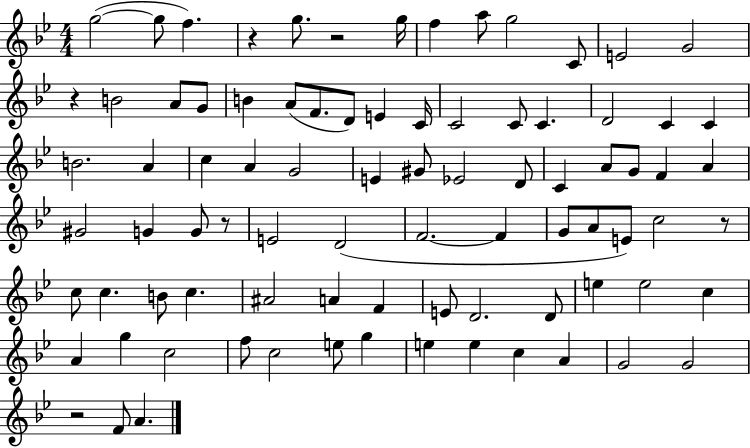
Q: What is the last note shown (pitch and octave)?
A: A4